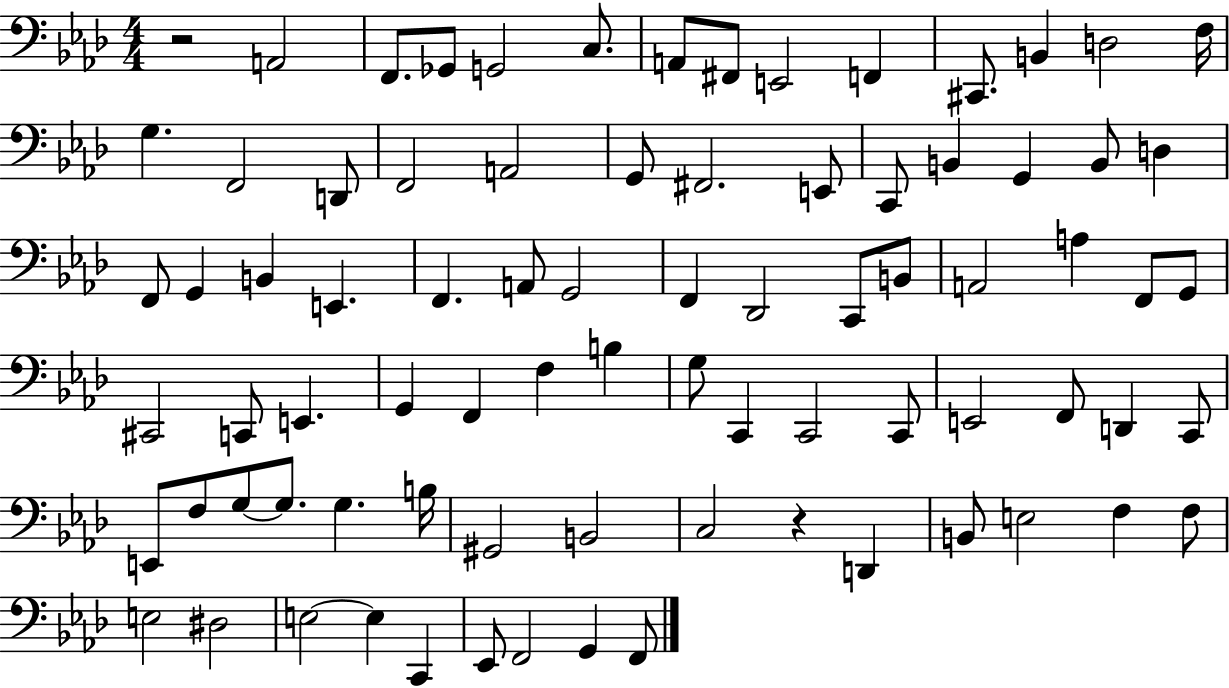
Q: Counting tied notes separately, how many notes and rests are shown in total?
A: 81